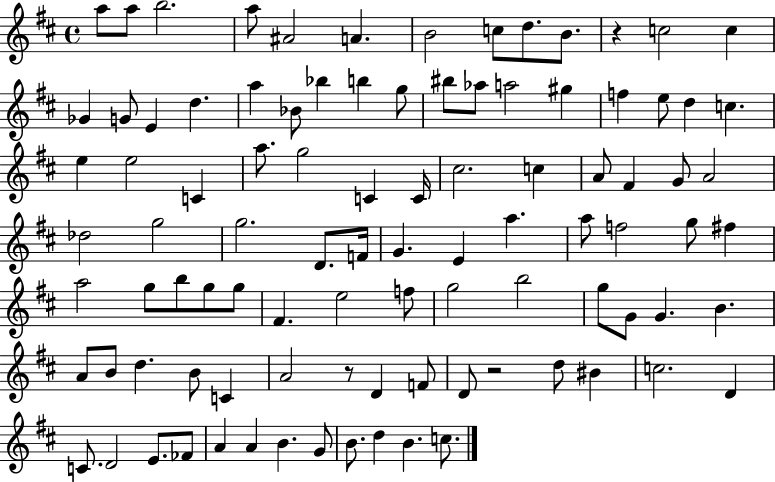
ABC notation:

X:1
T:
M:C
L:1/8
K:D
a a b6 | a ^A4 =A3 | B4 =c d3/2 B3/2 | z2 =c4 =c2 |
_G2 =G E2 d3 | a2 _B _b2 =b2 g | ^b _a =a4 ^g2 | =f2 e d2 =c3 |
e2 e4 =C2 | a3/2 g4 =C2 =C/2 | c6 =c2 | A F2 G A4 |
_d4 g4 | g6 D3/2 =F/2 | G3 E2 a3 | a =f4 g ^f2 |
a4 g b g g | F3 e4 =f | g4 b4 | g G G3 B3 |
A B d3 B =C2 | A4 z D2 =F | D z4 d ^B2 | =c6 D2 |
=C3/2 D4 E3/2 _F | A2 A2 B3 G | B3/2 d2 B3 =c3/2 |]